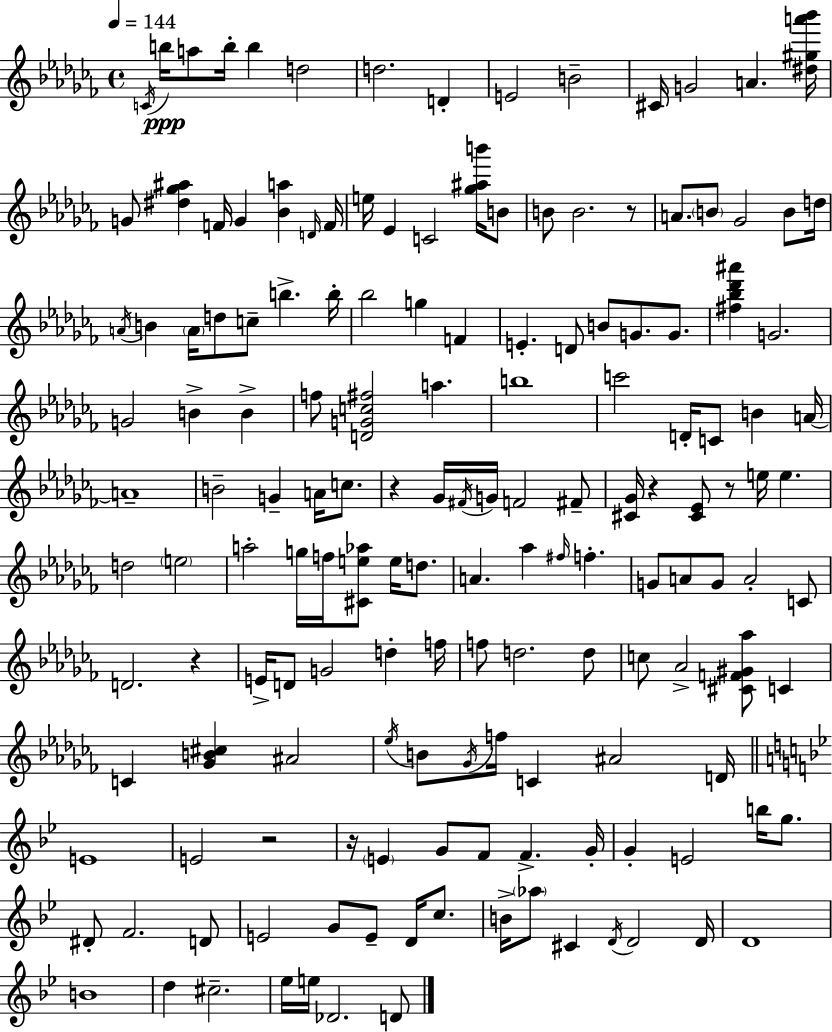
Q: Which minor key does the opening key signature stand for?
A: Ab minor